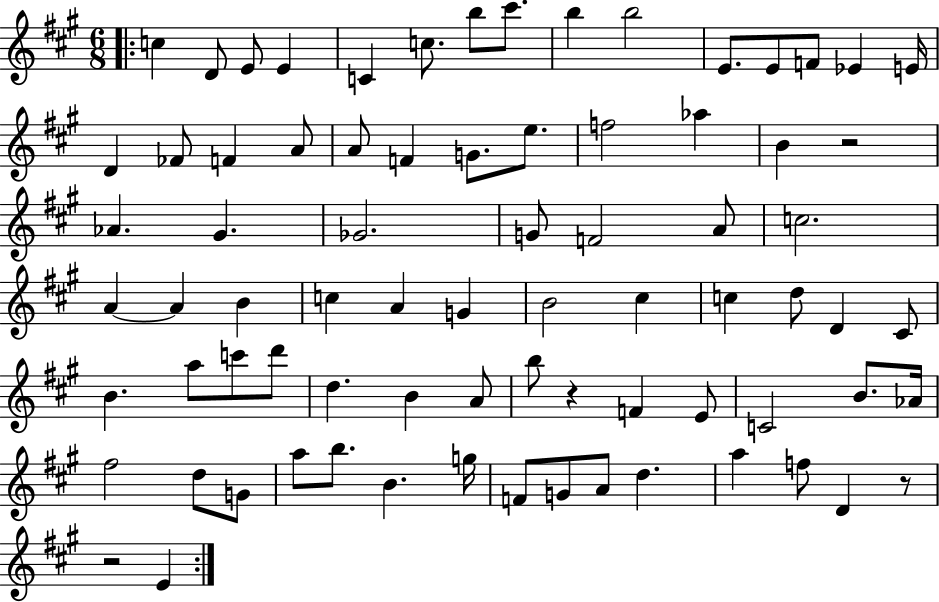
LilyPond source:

{
  \clef treble
  \numericTimeSignature
  \time 6/8
  \key a \major
  \repeat volta 2 { \bar ".|:" c''4 d'8 e'8 e'4 | c'4 c''8. b''8 cis'''8. | b''4 b''2 | e'8. e'8 f'8 ees'4 e'16 | \break d'4 fes'8 f'4 a'8 | a'8 f'4 g'8. e''8. | f''2 aes''4 | b'4 r2 | \break aes'4. gis'4. | ges'2. | g'8 f'2 a'8 | c''2. | \break a'4~ a'4 b'4 | c''4 a'4 g'4 | b'2 cis''4 | c''4 d''8 d'4 cis'8 | \break b'4. a''8 c'''8 d'''8 | d''4. b'4 a'8 | b''8 r4 f'4 e'8 | c'2 b'8. aes'16 | \break fis''2 d''8 g'8 | a''8 b''8. b'4. g''16 | f'8 g'8 a'8 d''4. | a''4 f''8 d'4 r8 | \break r2 e'4 | }
}